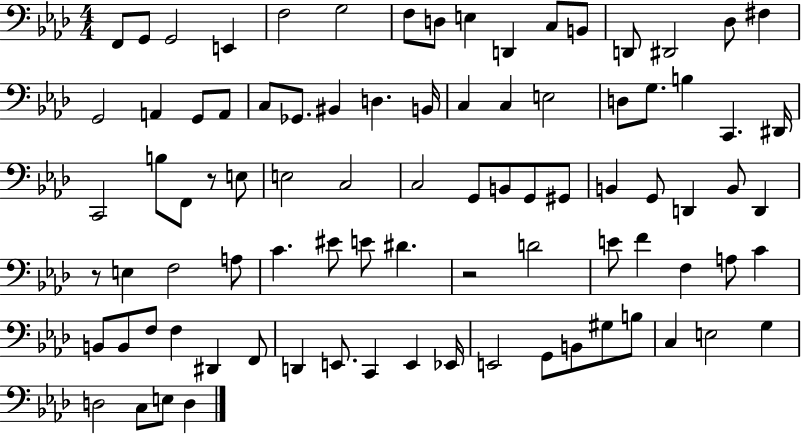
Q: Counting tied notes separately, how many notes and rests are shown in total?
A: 88